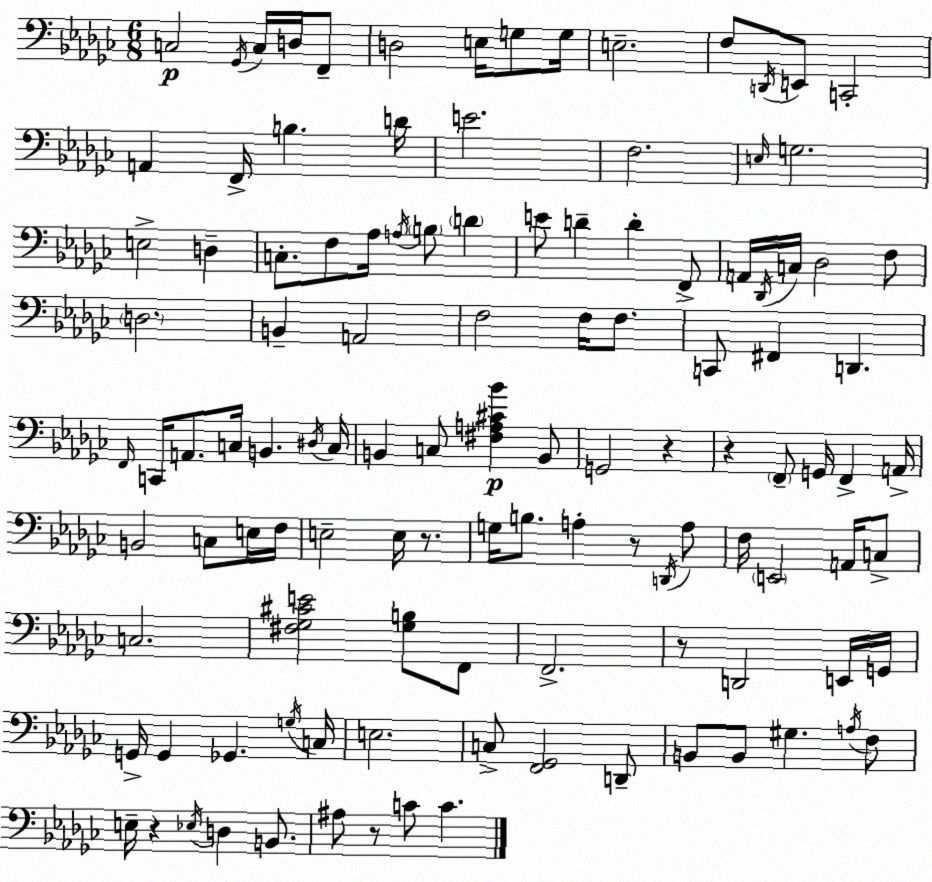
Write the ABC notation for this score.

X:1
T:
M:6/8
L:1/8
K:Ebm clef=bass
!p!=C,4 {/G,,/2} =C,/2 =D,/2 !tenuto!F,, | =D,4 =E,/2 =G, =G,/2 | !tenuto!=E,6 | F, {/=D,,/2} =E,, .=C,,4 |
=A,,2 !accent!F,,/2 =B,3 =D/2 | =E6 | F,6 | {=E,/2} =G,6 |
!accent!=E,4 !tenuto!=D,2 | .=C,3/2 F, A,/2 {/=A,/2} =B, =D2 | =E !tenuto!=D2 .=D2 !accent!F,, | =A,,/2 {/D,,/2} =C,/2 D,4 F, |
=D,6 | !tenuto!=B,,2 =A,,4 | F,4 F,/2 F,3/2 | =C,, ^F,,2 =D,,3 |
{F,,/2} =C,,/2 =A,,3/2 =C,/2 =B,,3 {/^D,/2} =C,/2 | =B,,2 =C, !p![^F,=A,^C_B]2 =B,, | =G,,4 z2 | z2 !tenuto!F,, =G,,/2 !accent!F,,2 !accent!=A,,/2 |
=B,,4 =C, =E,/2 F,/2 | !tenuto!=E,4 =E,/2 z3/2 | =G,/2 =B,3/2 .=A,2 z {/=D,,/2} =A, | F,/2 =E,,4 =A,,/2 !accent!=C, |
=C,6 | [^F,G,^C=E]4 [G,=B,] =F,, | !accent!F,,6 | z =D,,4 =E,,/2 =G,,/2 |
!accent!=G,,/2 =G,,2 _G,,3 {/=G,/2} =C,/2 | =E,6 | !accent!=C, [F,,G,,]4 !tenuto!=D,, | =B,, =B,, ^G,3 {/=A,/2} F, |
!tenuto!=E,/2 z2 {/_E,/2} =D,2 =B,,3/2 | ^A, z =C =C3 |]